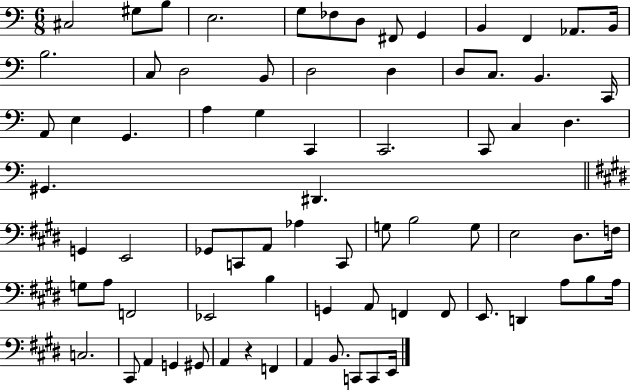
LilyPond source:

{
  \clef bass
  \numericTimeSignature
  \time 6/8
  \key c \major
  cis2 gis8 b8 | e2. | g8 fes8 d8 fis,8 g,4 | b,4 f,4 aes,8. b,16 | \break b2. | c8 d2 b,8 | d2 d4 | d8 c8. b,4. c,16 | \break a,8 e4 g,4. | a4 g4 c,4 | c,2. | c,8 c4 d4. | \break gis,4. dis,4. | \bar "||" \break \key e \major g,4 e,2 | ges,8 c,8 a,8 aes4 c,8 | g8 b2 g8 | e2 dis8. f16 | \break g8 a8 f,2 | ees,2 b4 | g,4 a,8 f,4 f,8 | e,8. d,4 a8 b8 a16 | \break c2. | cis,8 a,4 g,4 gis,8 | a,4 r4 f,4 | a,4 b,8. c,8 c,8 e,16 | \break \bar "|."
}